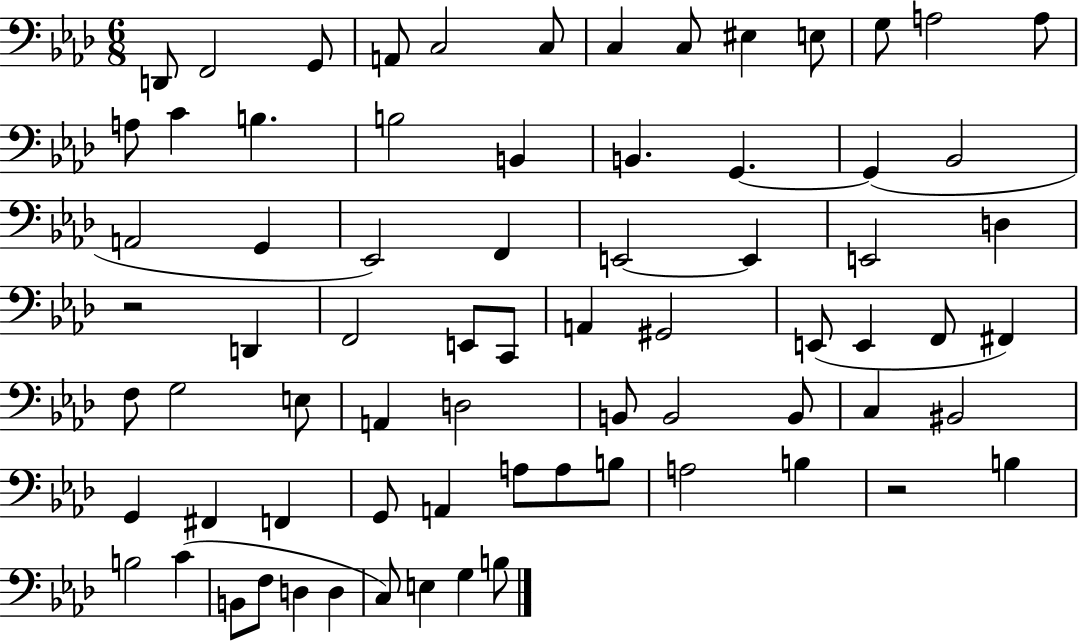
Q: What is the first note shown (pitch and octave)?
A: D2